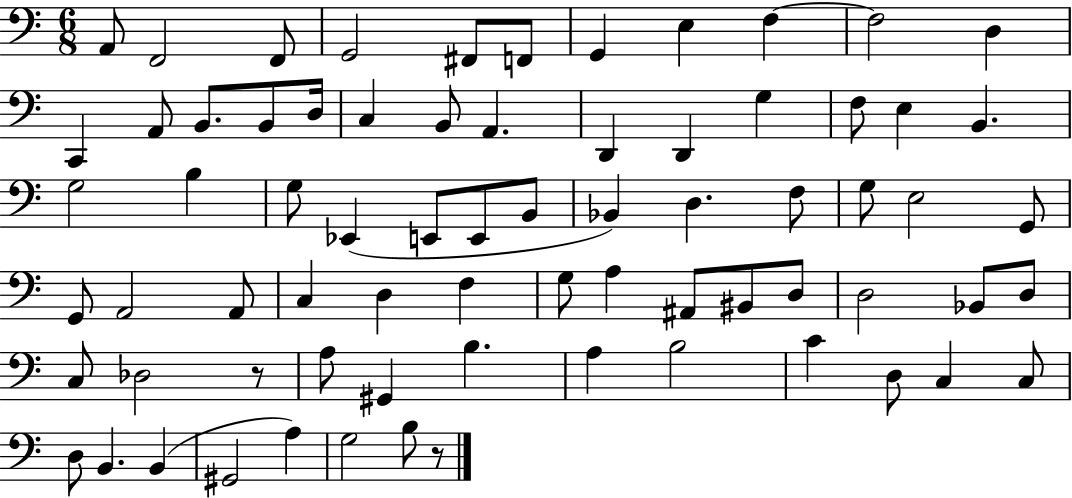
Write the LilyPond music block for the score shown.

{
  \clef bass
  \numericTimeSignature
  \time 6/8
  \key c \major
  a,8 f,2 f,8 | g,2 fis,8 f,8 | g,4 e4 f4~ | f2 d4 | \break c,4 a,8 b,8. b,8 d16 | c4 b,8 a,4. | d,4 d,4 g4 | f8 e4 b,4. | \break g2 b4 | g8 ees,4( e,8 e,8 b,8 | bes,4) d4. f8 | g8 e2 g,8 | \break g,8 a,2 a,8 | c4 d4 f4 | g8 a4 ais,8 bis,8 d8 | d2 bes,8 d8 | \break c8 des2 r8 | a8 gis,4 b4. | a4 b2 | c'4 d8 c4 c8 | \break d8 b,4. b,4( | gis,2 a4) | g2 b8 r8 | \bar "|."
}